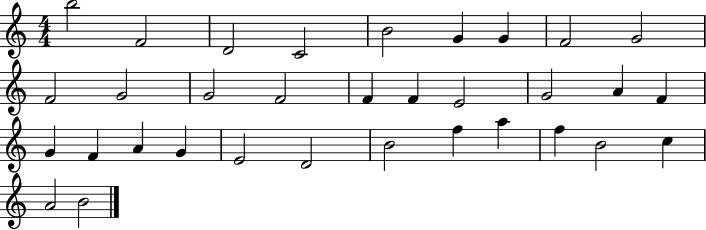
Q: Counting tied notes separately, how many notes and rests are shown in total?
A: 33